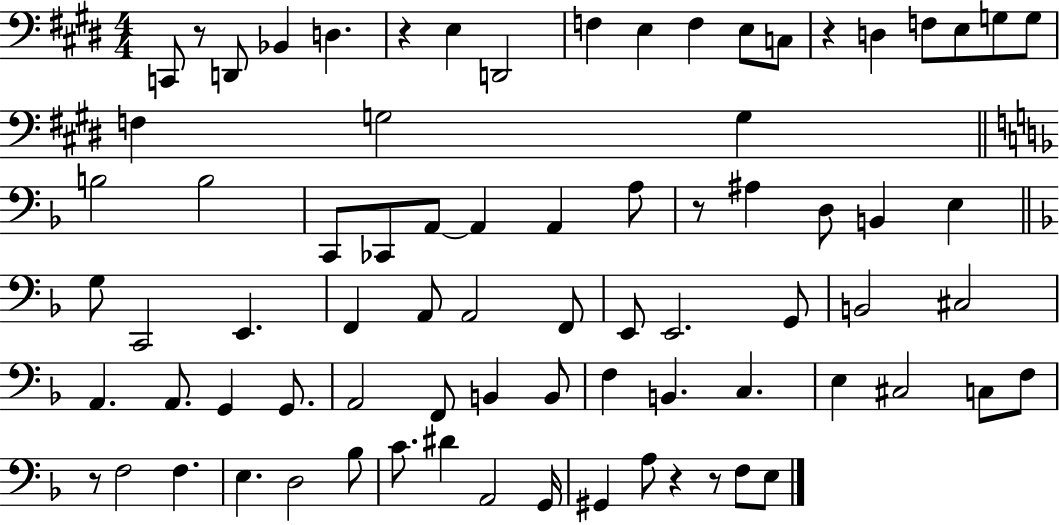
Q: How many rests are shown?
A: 7